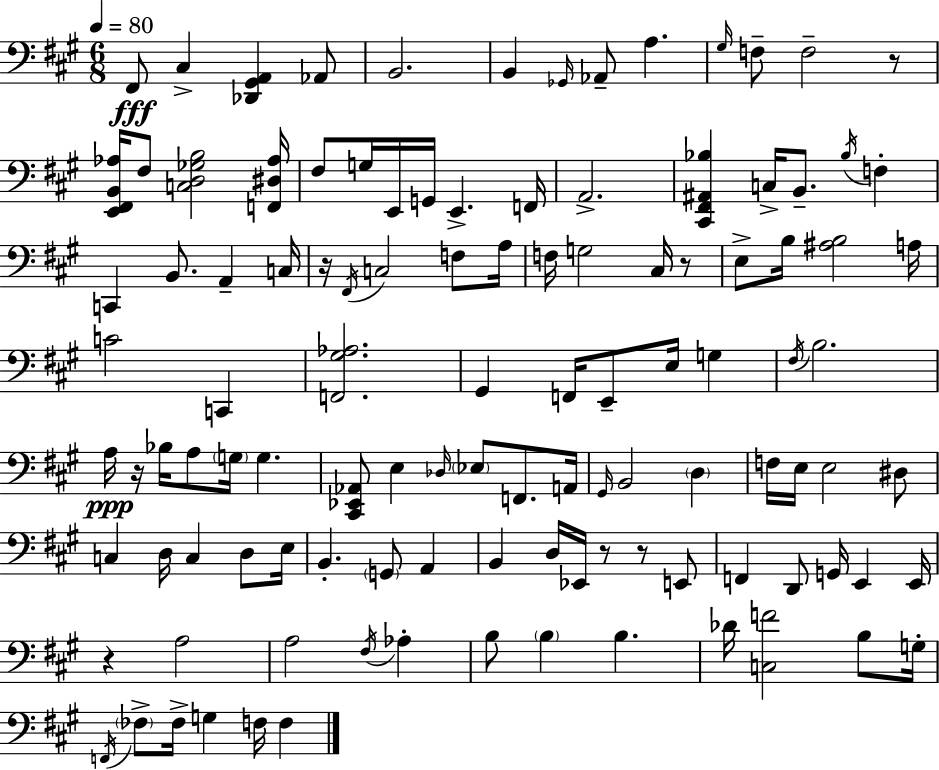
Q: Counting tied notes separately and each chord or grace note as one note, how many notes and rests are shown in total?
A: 112